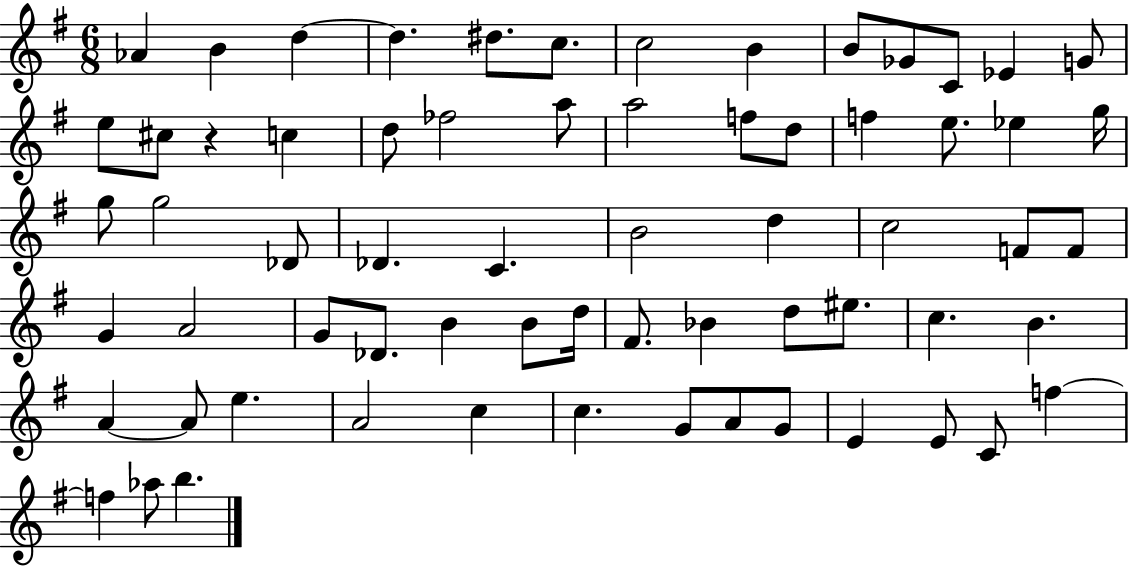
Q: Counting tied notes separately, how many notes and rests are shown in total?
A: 66